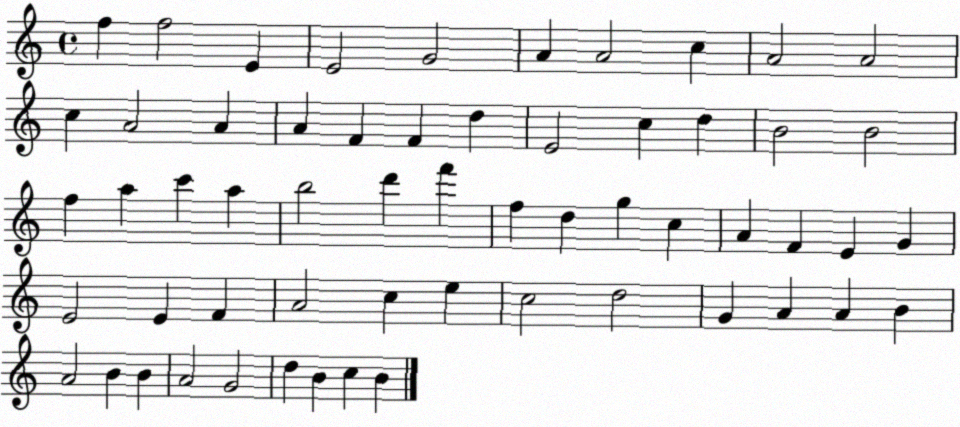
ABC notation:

X:1
T:
M:C
L:1/8
K:C
f2 f4 E2 | E4 G4 | A2 A4 c2 | A4 A4 |
c2 A4 A2 | A2 F2 F2 d2 | E4 c2 d2 | B4 B4 |
f2 a2 c'2 a2 | b4 d'2 f'2 | f2 d2 g2 c2 | A2 F2 E2 G2 |
E4 E2 F2 | A4 c2 e2 | c4 d4 | G2 A2 A2 B2 |
A4 B2 B2 | A4 G4 | d2 B2 c2 B2 |]